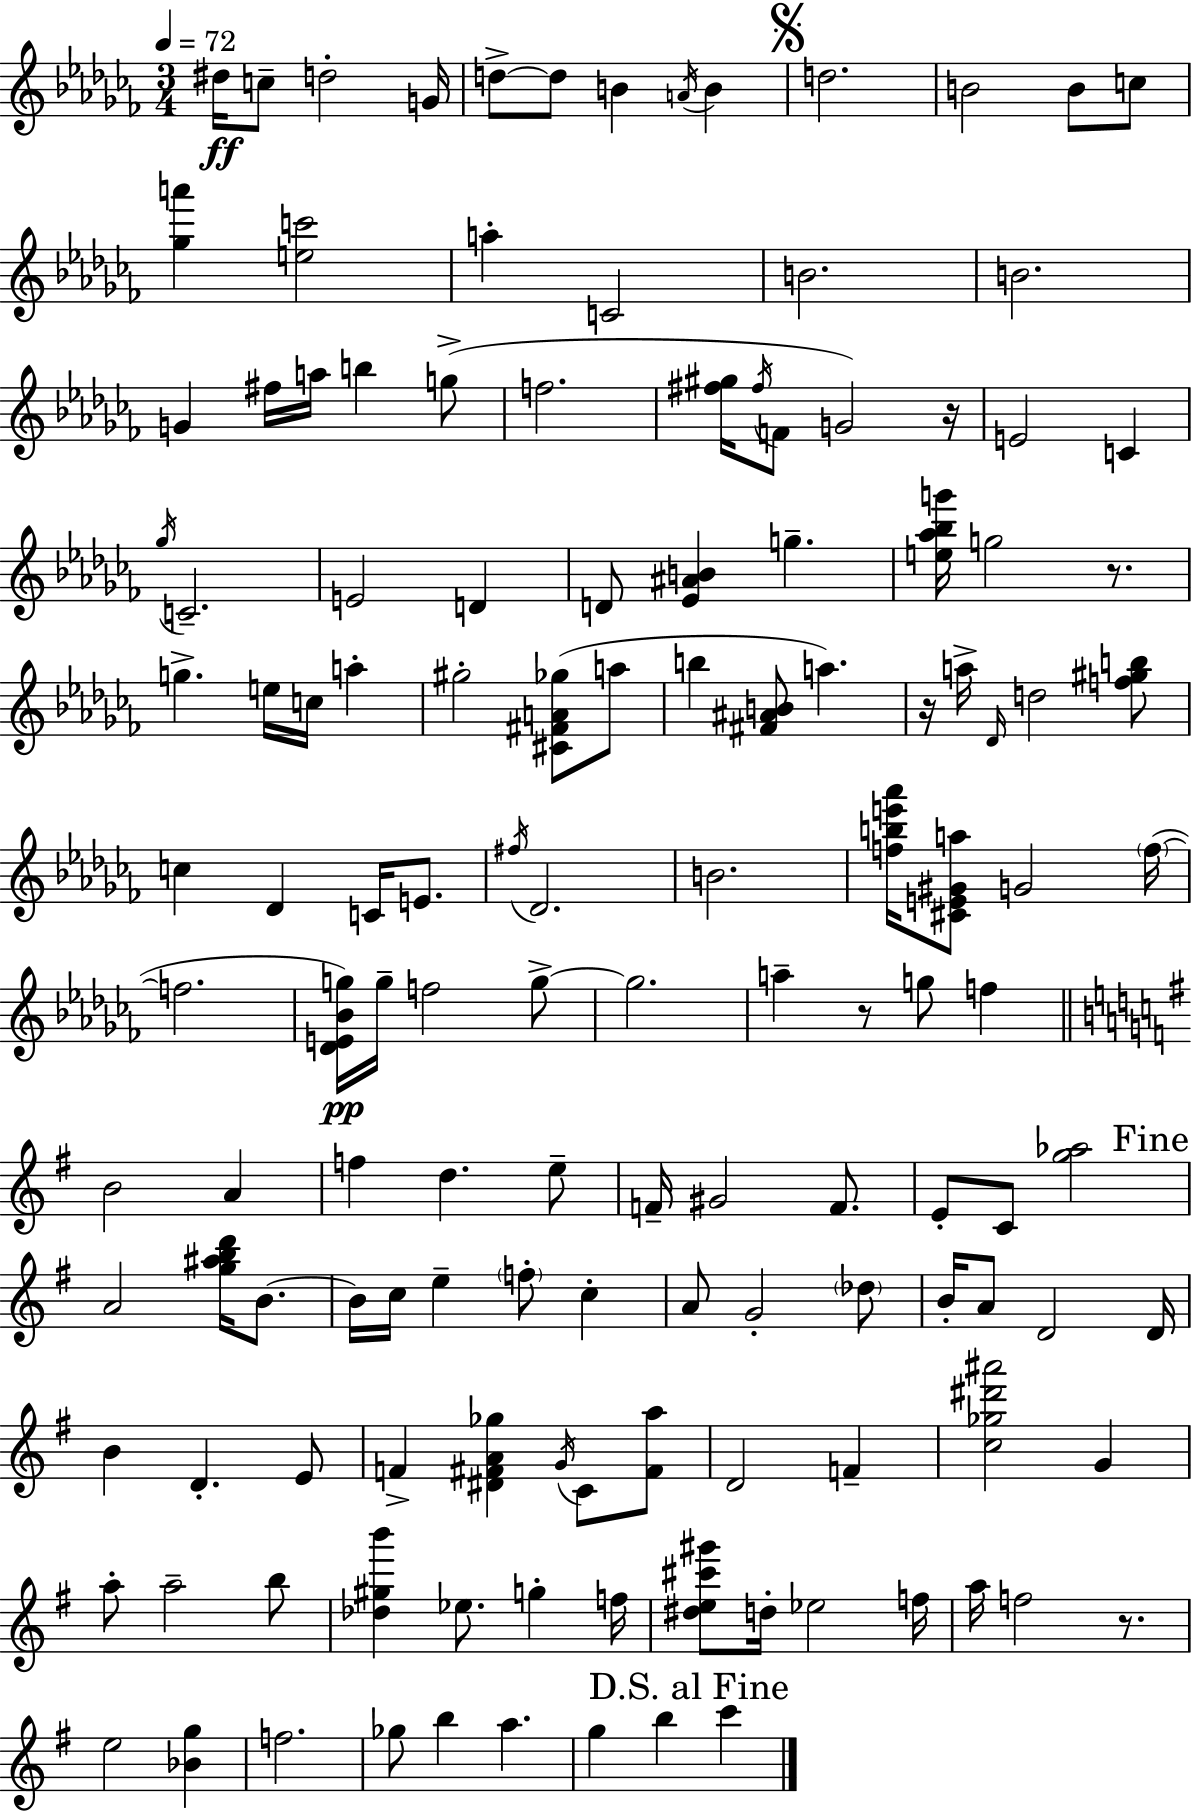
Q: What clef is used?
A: treble